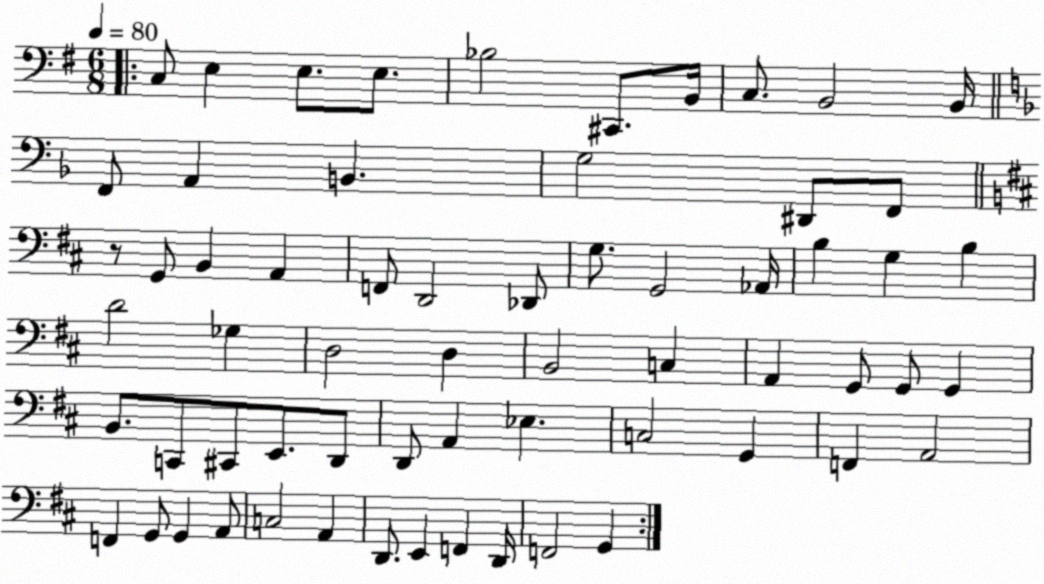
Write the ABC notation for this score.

X:1
T:
M:6/8
L:1/8
Q:1/4=80
K:G clef=bass
|: C, E,2 E,3/2 E,3/2 | _B,4 ^C,,3/2 =B,,/2 | C,3/2 B,,4 B,,/2 ||
K:F clef=bass
F,, A,,2 =B,,3 | G,4 ^D,, F,, ||
K:Bm clef=bass
z G,, B,,2 A,,2 | =F,, D,,4 _D,, | G,3/2 G,,4 _A,,/2 | B,2 G,2 B,2 |
D4 _G,2 | D,4 D,2 | B,,4 =C,2 | A,,2 G,, G,, G,,2 |
B,,3/2 =C,, ^C,, E,,3/2 D,, | D,, A,,2 _E,3 | =C,4 G,,2 | =F,,2 A,,4 |
=F,,2 G,, G,,2 A,, | =C,4 A,,2 | D,,3/2 E,,2 =F,,2 D,,/2 | =F,,4 G,,2 :|